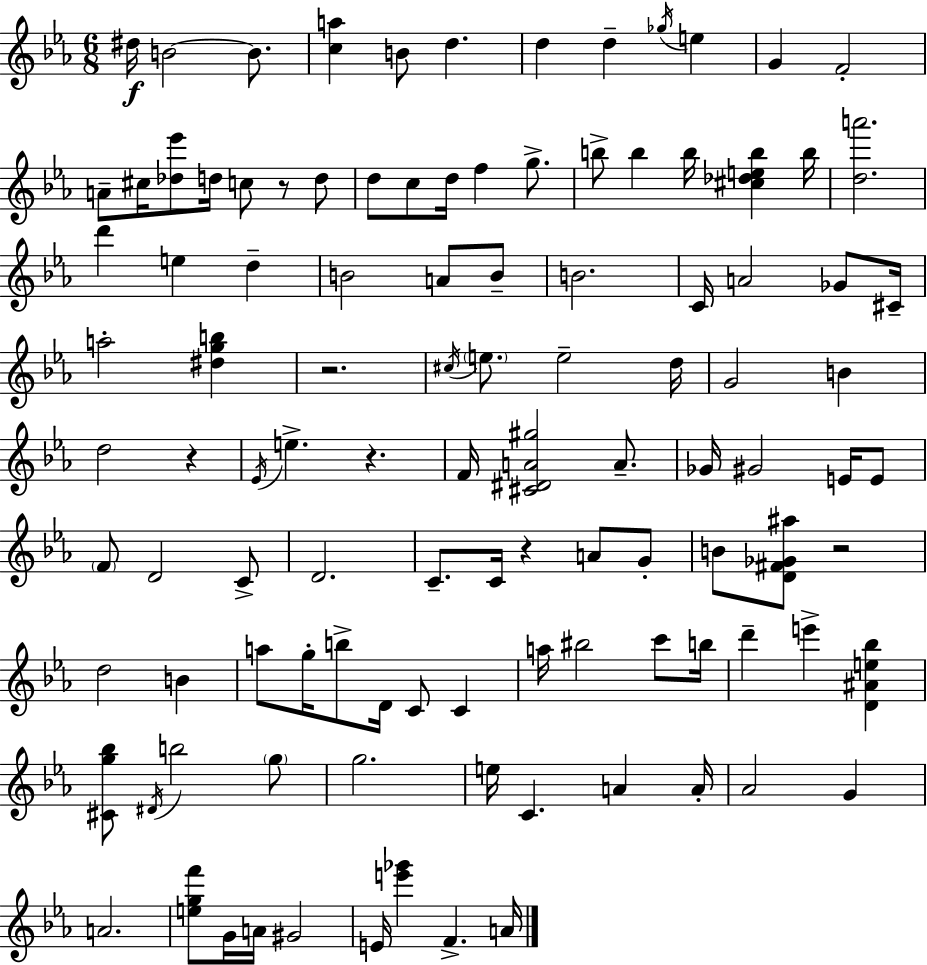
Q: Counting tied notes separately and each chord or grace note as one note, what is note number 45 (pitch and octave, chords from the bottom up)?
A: E5